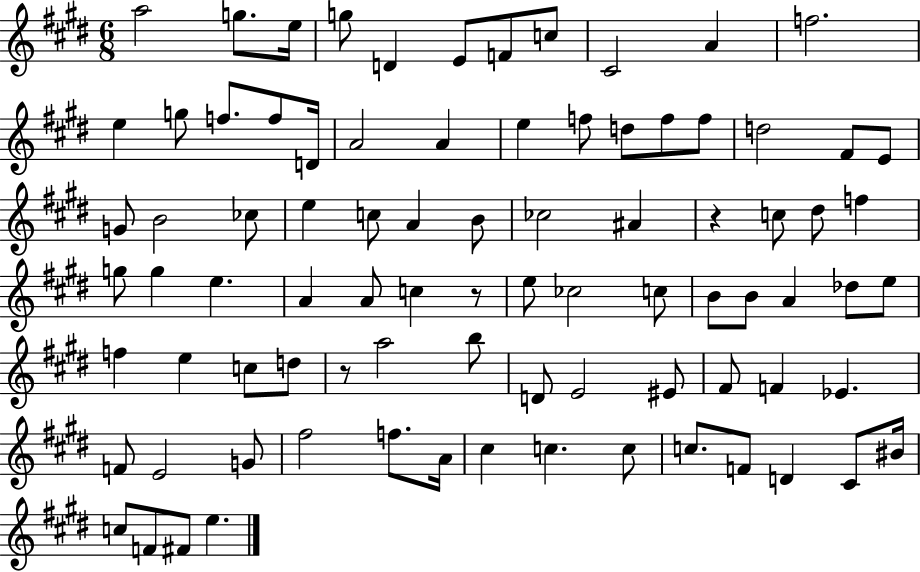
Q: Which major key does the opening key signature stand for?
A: E major